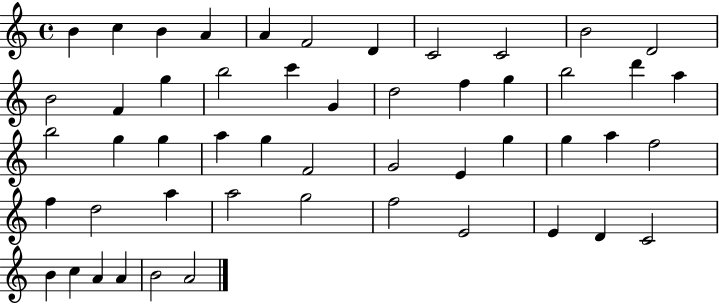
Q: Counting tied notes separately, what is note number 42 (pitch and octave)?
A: E4